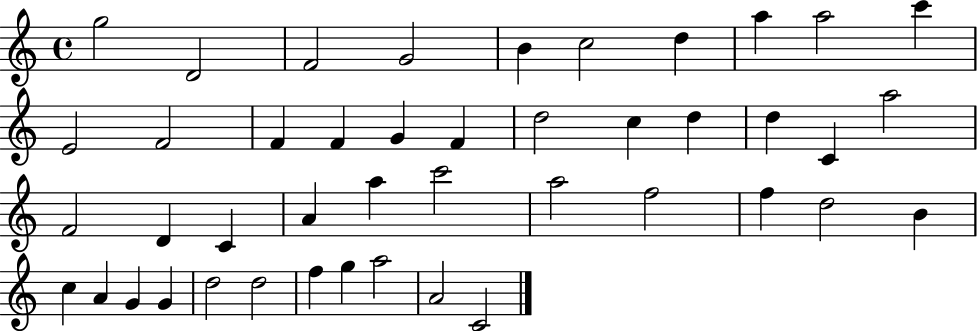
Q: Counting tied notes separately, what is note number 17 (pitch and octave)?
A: D5